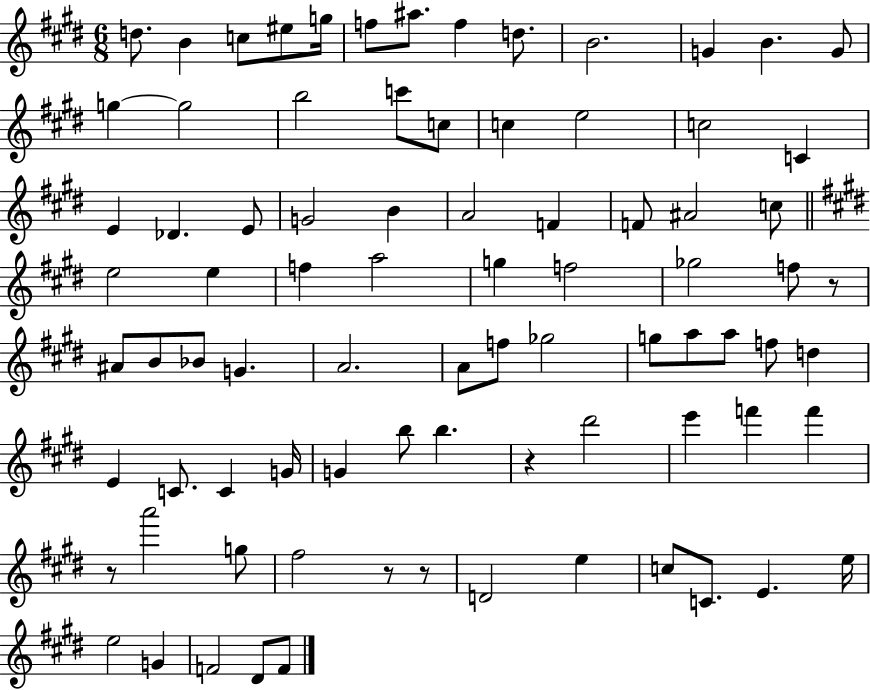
{
  \clef treble
  \numericTimeSignature
  \time 6/8
  \key e \major
  d''8. b'4 c''8 eis''8 g''16 | f''8 ais''8. f''4 d''8. | b'2. | g'4 b'4. g'8 | \break g''4~ g''2 | b''2 c'''8 c''8 | c''4 e''2 | c''2 c'4 | \break e'4 des'4. e'8 | g'2 b'4 | a'2 f'4 | f'8 ais'2 c''8 | \break \bar "||" \break \key e \major e''2 e''4 | f''4 a''2 | g''4 f''2 | ges''2 f''8 r8 | \break ais'8 b'8 bes'8 g'4. | a'2. | a'8 f''8 ges''2 | g''8 a''8 a''8 f''8 d''4 | \break e'4 c'8. c'4 g'16 | g'4 b''8 b''4. | r4 dis'''2 | e'''4 f'''4 f'''4 | \break r8 a'''2 g''8 | fis''2 r8 r8 | d'2 e''4 | c''8 c'8. e'4. e''16 | \break e''2 g'4 | f'2 dis'8 f'8 | \bar "|."
}